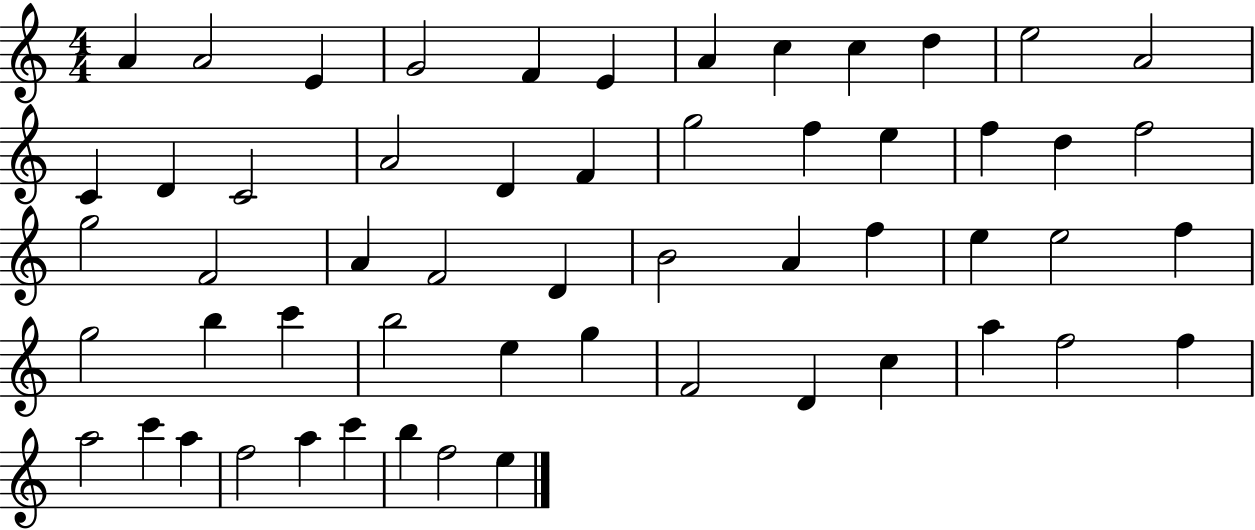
X:1
T:
M:4/4
L:1/8
K:C
A2 A4 E2 | G4 F2 E2 | A2 c2 c2 d2 | e4 A4 |
C2 D2 C4 | A4 D2 F2 | g4 f2 e2 | f2 d2 f4 |
g4 F4 | A2 F4 D2 | B4 A2 f2 | e2 e4 f2 |
g4 b2 c'2 | b4 e2 g2 | F4 D2 c2 | a2 f4 f2 |
a4 c'2 a2 | f4 a2 c'2 | b2 f4 e2 |]